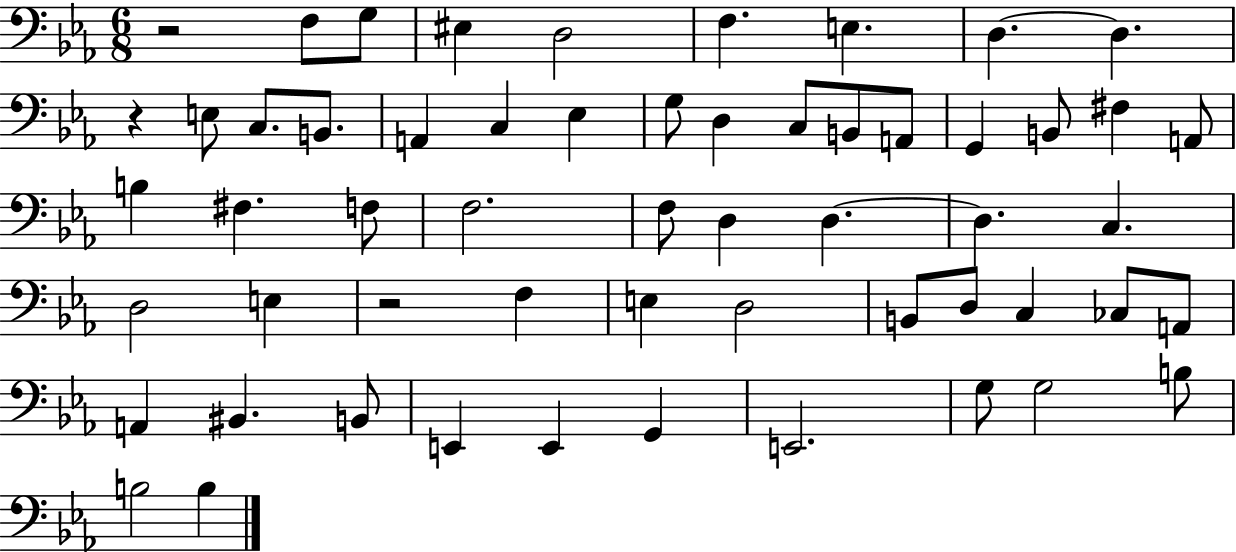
X:1
T:
M:6/8
L:1/8
K:Eb clef=bass
z4 F, G, | ^E,2 D,4 | F,3 =E,3 | D,3- D,3 |
z2 =E, C,3/2 =B,,3/2 | =A,,2 C,2 E,2 | G, D,2 C, =B,, =A,, | G,,2 =B,, ^F,2 =A,, |
=B,2 ^F,3 =F, | F,6 | F, D,2 D,3- | D,3 C,3 |
D,4 =E,2 | z4 F,2 | =E,2 D,4 | =B,, D, C,2 _C, =A,, |
=A,,2 ^B,,3 =B,, | =E,,2 =E,,2 G,,2 | =E,,6 | G, G,4 =B, |
=B,4 =B,2 |]